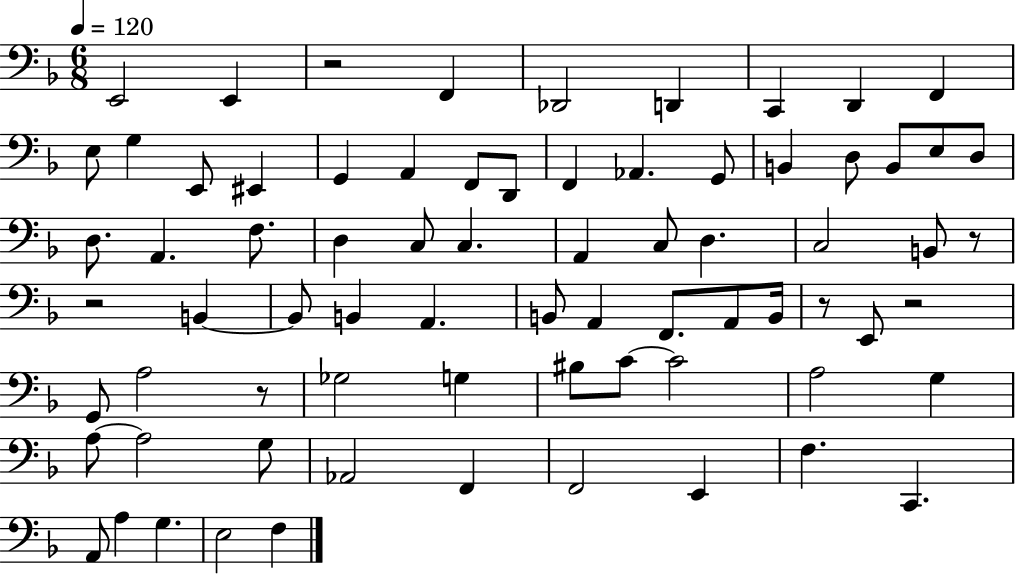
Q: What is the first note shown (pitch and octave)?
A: E2